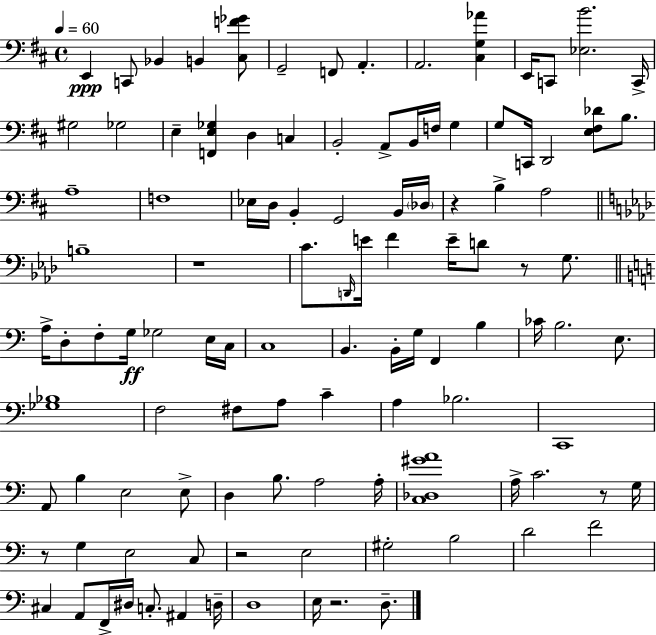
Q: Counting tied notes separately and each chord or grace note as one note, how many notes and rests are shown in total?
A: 109